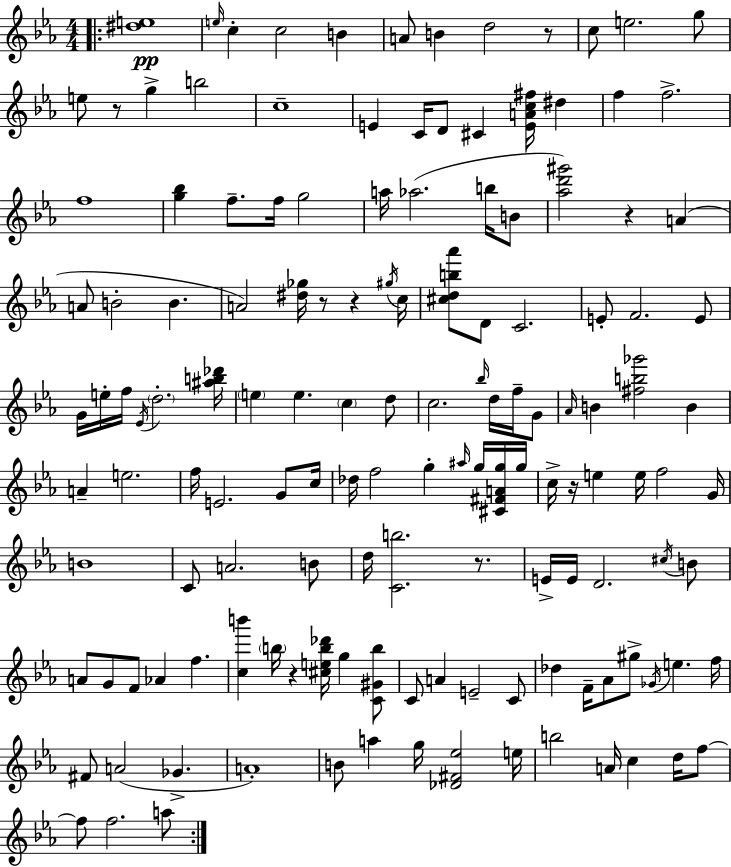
X:1
T:
M:4/4
L:1/8
K:Cm
|: !pp![^d=e]8 | {=e/2} .c2 c4 =B2 | =A =B2 d4 z | c =e6 g |
=e z !accent!g2 =b4 | !tenuto!c8 | =E2 C/2 D ^C2 [=E=A=c^f]/2 ^d2 | f2 !accent!f6 |
f8 | [gb]2 !tenuto!f3/2 f/2 g4 | =a/2 (_a6 =b/2 =B | [ad'^g']4) z2 (=A2 |
=A .=B4 =B3 | =A4) [^d_g]/2 z z2 {/^g/2} c/2 | [^cd=ba'] D =C6 | .=E F6 =E |
G/2 .=e/2 f/2 {/_E/2} .d6 [^a=b_d']/2 | =e2 =e3 c2 d | c6 {b/2} d/2 !tenuto!f/2 G | {A/2} =B2 [^f=b_g']4 =B2 |
!tenuto!=A2 =e6 | f/2 =E6 G c/2 | _d/2 f4 .g2 {^a/2} g/2 [^C^F=Ag]/2 g/2 | !accent!c/2 z/2 =e2 =e/2 f4 G/2 |
=B8 | C =A6 =B | d/2 [C=b]6 z3/2 | !accent!=E/2 =E/2 D6 {/^c/2} =B |
=A G F _A2 f3 | [c=b']2 =b/2 z2 [^c=e=b_d']/2 g2 [=C^G=b] | C =A2 !tenuto!=E4 C | _d2 !tenuto!F/2 A !accent!^g {/_G/2} =e3 f/2 |
^F (=A4 !accent!_G3 | .=A8) | =B =a2 g/2 [_D^Fe]4 =e/2 | =b4 =A/2 c2 d/2 f- |
f f6 =a :|